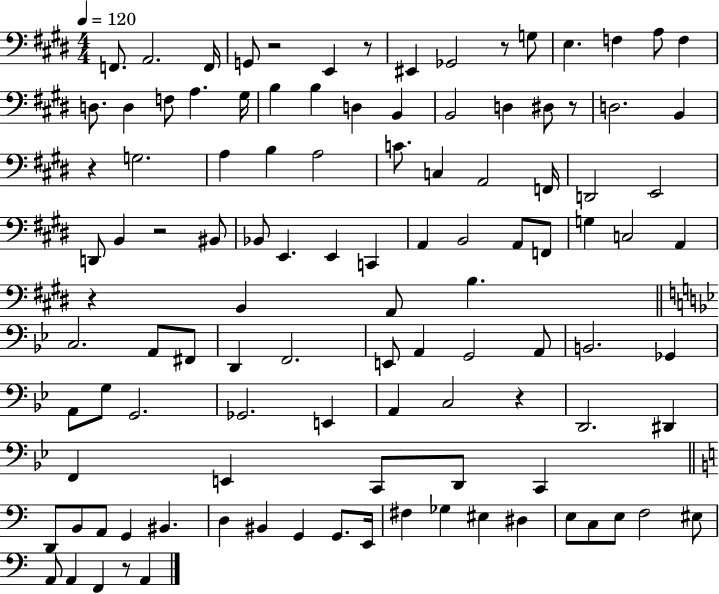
{
  \clef bass
  \numericTimeSignature
  \time 4/4
  \key e \major
  \tempo 4 = 120
  f,8. a,2. f,16 | g,8 r2 e,4 r8 | eis,4 ges,2 r8 g8 | e4. f4 a8 f4 | \break d8. d4 f8 a4. gis16 | b4 b4 d4 b,4 | b,2 d4 dis8 r8 | d2. b,4 | \break r4 g2. | a4 b4 a2 | c'8. c4 a,2 f,16 | d,2 e,2 | \break d,8 b,4 r2 bis,8 | bes,8 e,4. e,4 c,4 | a,4 b,2 a,8 f,8 | g4 c2 a,4 | \break r4 b,4 a,8 b4. | \bar "||" \break \key bes \major c2. a,8 fis,8 | d,4 f,2. | e,8 a,4 g,2 a,8 | b,2. ges,4 | \break a,8 g8 g,2. | ges,2. e,4 | a,4 c2 r4 | d,2. dis,4 | \break f,4 e,4 c,8 d,8 c,4 | \bar "||" \break \key a \minor d,8 b,8 a,8 g,4 bis,4. | d4 bis,4 g,4 g,8. e,16 | fis4 ges4 eis4 dis4 | e8 c8 e8 f2 eis8 | \break a,8 a,4 f,4 r8 a,4 | \bar "|."
}